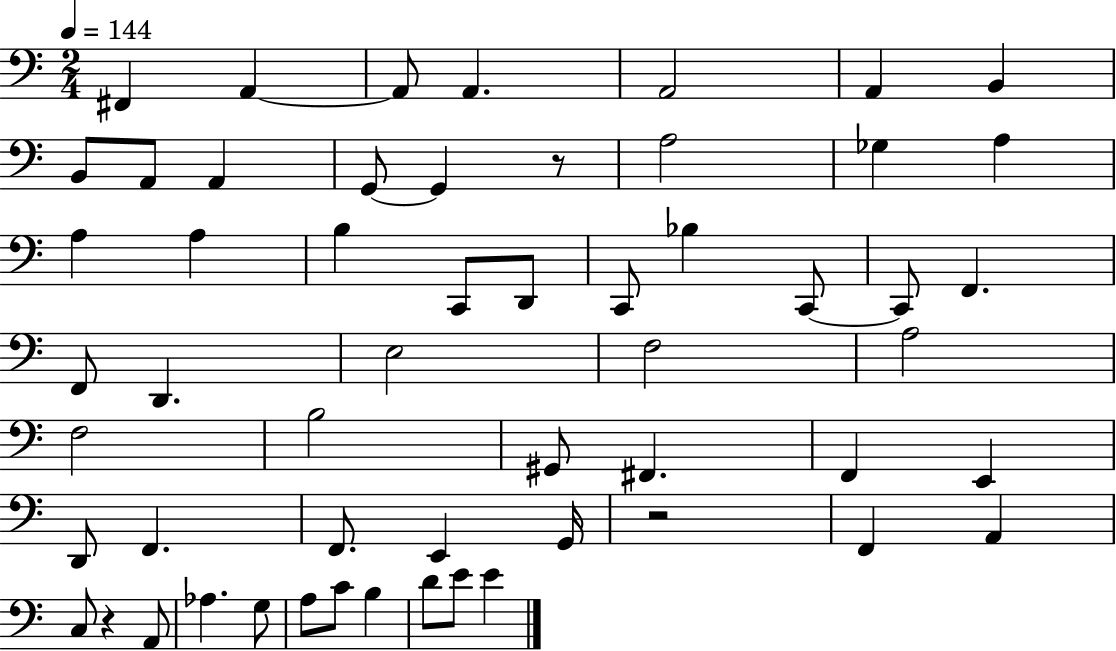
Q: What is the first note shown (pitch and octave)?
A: F#2